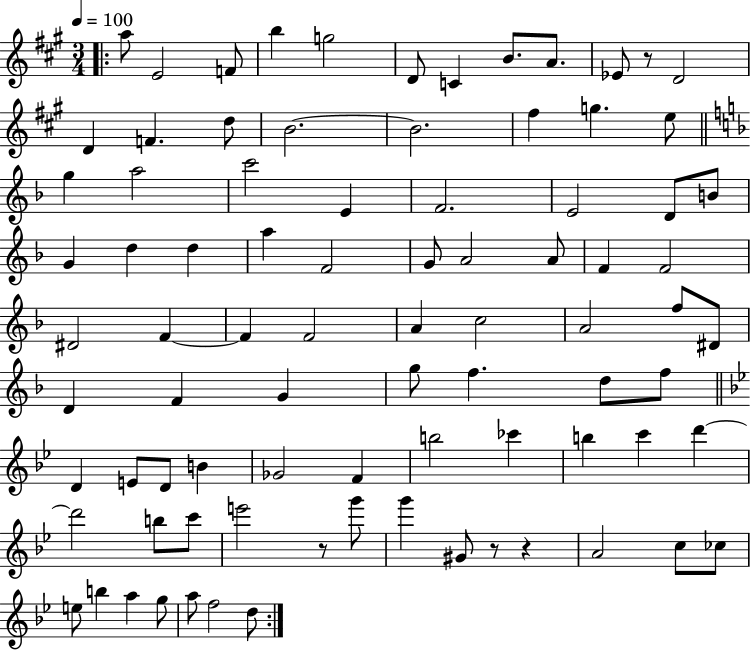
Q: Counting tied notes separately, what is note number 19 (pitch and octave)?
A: E5